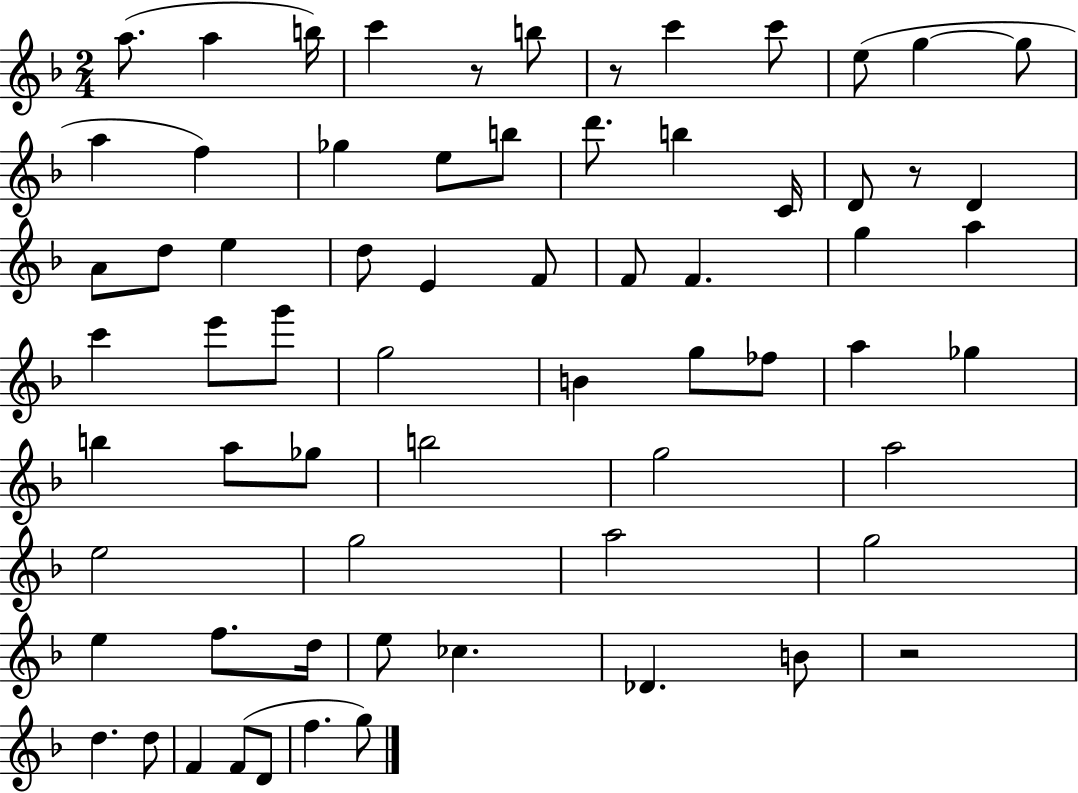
A5/e. A5/q B5/s C6/q R/e B5/e R/e C6/q C6/e E5/e G5/q G5/e A5/q F5/q Gb5/q E5/e B5/e D6/e. B5/q C4/s D4/e R/e D4/q A4/e D5/e E5/q D5/e E4/q F4/e F4/e F4/q. G5/q A5/q C6/q E6/e G6/e G5/h B4/q G5/e Fb5/e A5/q Gb5/q B5/q A5/e Gb5/e B5/h G5/h A5/h E5/h G5/h A5/h G5/h E5/q F5/e. D5/s E5/e Cb5/q. Db4/q. B4/e R/h D5/q. D5/e F4/q F4/e D4/e F5/q. G5/e